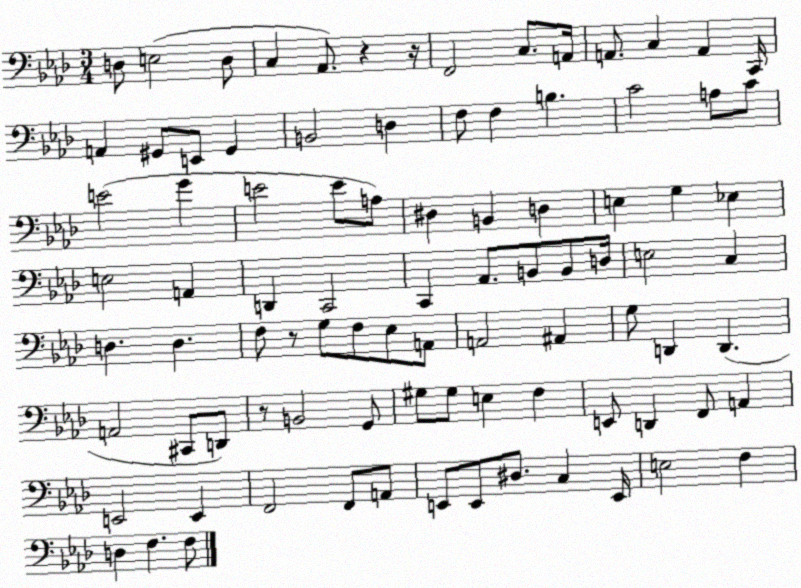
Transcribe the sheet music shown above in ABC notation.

X:1
T:
M:3/4
L:1/8
K:Ab clef=bass
=D, (=E,4 =D, | C,2 A,,3/2) z2 z/2 | F,,4 C,3/2 =A,,/2 | =A,,3/2 C,2 =A,,2 C,,/2 |
=A,,2 ^G,, =E,, ^G,,2 | =B,,4 =D,2 | F, F,2 =B,3 | C4 =A, C |
(=E4 G2 | =E4 =E =A,) | ^D,2 =B,,2 =D,2 | =E,2 G,2 _E,2 |
=E,4 =A,,2 | =D,,2 C,,4 | C,,2 A,,3/2 =B,, =B,, =D,/2 | =E,4 C,2 |
=D,3 =D,3 | F, z G, F, E, =A,, | =A,,4 ^A,,2 | G, =D,,2 (=D,,3 |
=A,,4 ^C,, =D,,) | z =B,,4 G,, | ^G, ^G, =E,2 F,2 | =E,, =D,,2 F,, =A,,2 |
=E,,4 =E,,2 | F,,4 F,, =A,, | =E,, =E,, ^D,3/2 C,2 =E,,/2 | =E,4 F,2 |
=D,2 F,3 F, |]